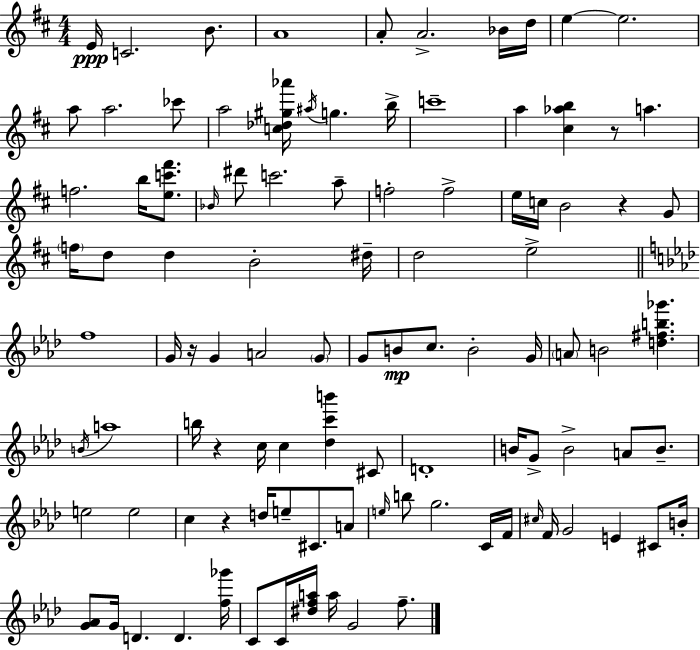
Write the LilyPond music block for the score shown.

{
  \clef treble
  \numericTimeSignature
  \time 4/4
  \key d \major
  e'16\ppp c'2. b'8. | a'1 | a'8-. a'2.-> bes'16 d''16 | e''4~ e''2. | \break a''8 a''2. ces'''8 | a''2 <c'' des'' gis'' aes'''>16 \acciaccatura { ais''16 } g''4. b''16-> | c'''1-- | a''4 <cis'' aes'' b''>4 r8 a''4. | \break f''2. b''16 <e'' c''' fis'''>8. | \grace { bes'16 } dis'''8 c'''2. a''8-- | f''2-. f''2-> | e''16 c''16 b'2 r4 g'8 | \break \parenthesize f''16 d''8 d''4 b'2-. dis''16-- | d''2 e''2-> | \bar "||" \break \key f \minor f''1 | g'16 r16 g'4 a'2 \parenthesize g'8 | g'8 b'8\mp c''8. b'2-. g'16 | \parenthesize a'8 b'2 <d'' fis'' b'' ges'''>4. | \break \acciaccatura { b'16 } a''1 | b''16 r4 c''16 c''4 <des'' c''' b'''>4 cis'8 | d'1-. | b'16 g'8-> b'2-> a'8 b'8.-- | \break e''2 e''2 | c''4 r4 d''16 e''8-- cis'8. a'8 | \grace { e''16 } b''8 g''2. c'16 f'16 | \grace { cis''16 } f'16 g'2 e'4 cis'8 b'16-. | \break <g' aes'>8 g'16 d'4. d'4. <f'' ges'''>16 | c'8 c'16 <dis'' f'' a''>16 a''16 g'2 f''8.-- | \bar "|."
}